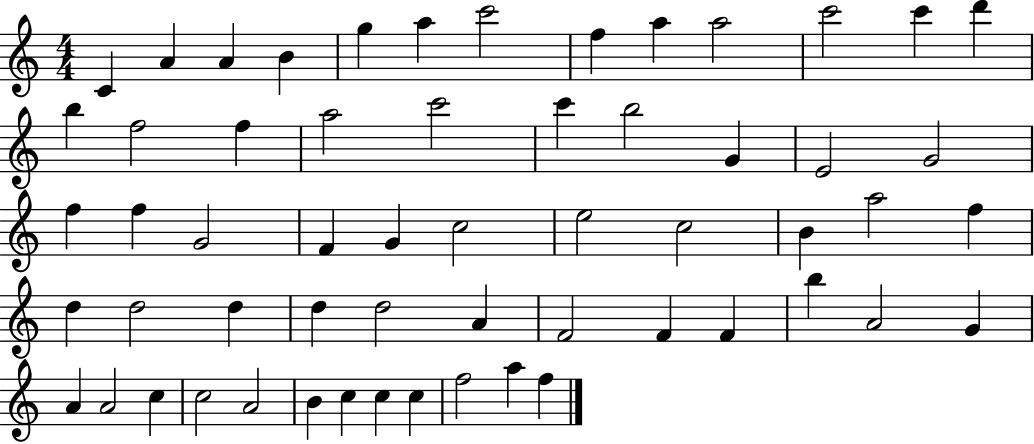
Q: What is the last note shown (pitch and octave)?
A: F5